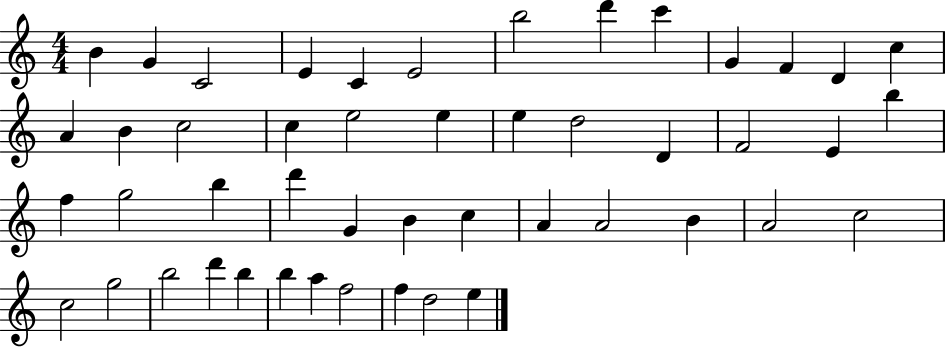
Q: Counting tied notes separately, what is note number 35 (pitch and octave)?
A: B4